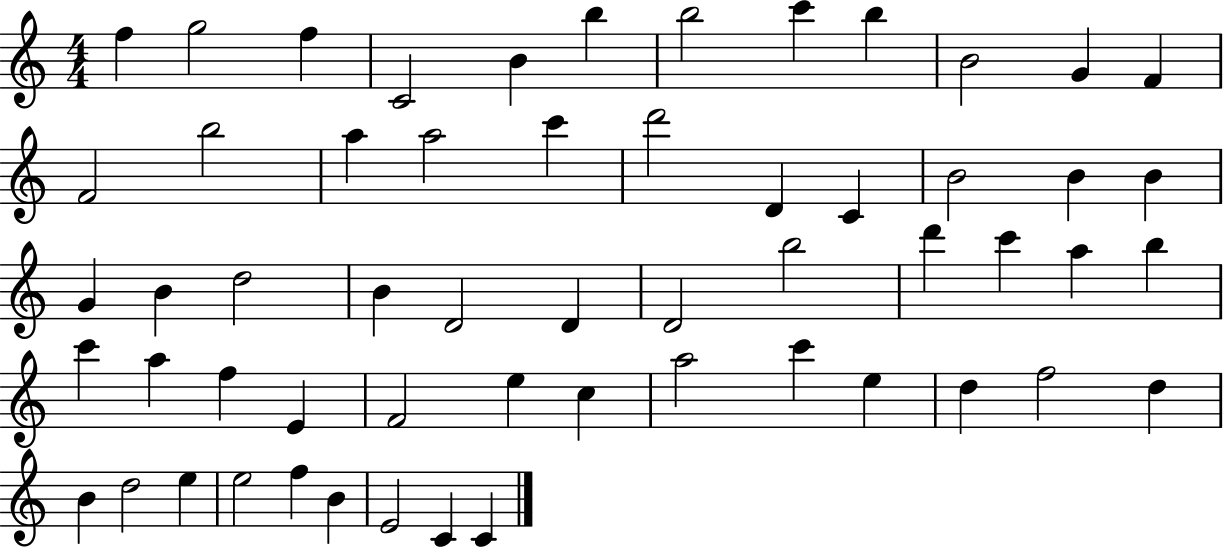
X:1
T:
M:4/4
L:1/8
K:C
f2 g4 f2 | C4 B2 b2 | b4 c'2 b2 | B4 G2 F2 |
F4 b4 | a2 a4 c'2 | d'4 D2 C2 | B4 B2 B2 |
G2 B2 d4 | B2 D4 D2 | D4 b4 | d'2 c'2 a2 b2 |
c'2 a2 f2 E2 | F4 e2 c2 | a4 c'2 e2 | d2 f4 d2 |
B2 d4 e2 | e4 f2 B2 | E4 C2 C2 |]